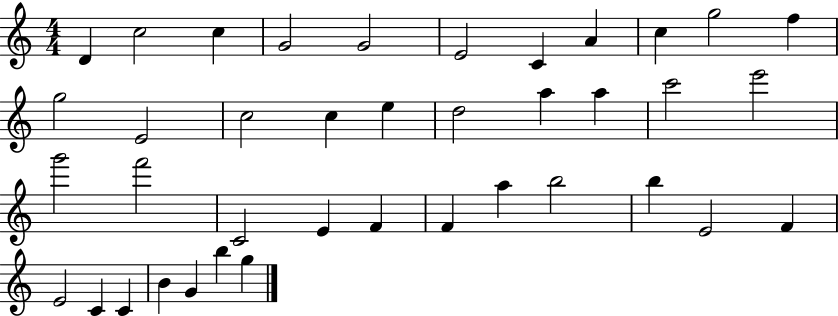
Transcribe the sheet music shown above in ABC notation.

X:1
T:
M:4/4
L:1/8
K:C
D2 c4 c2 | G4 G4 | E4 C2 A2 | c2 g4 f2 |
g4 E4 | c4 c2 e2 | d4 a2 a2 | c'4 e'4 |
g'4 f'4 | C4 E2 F2 | F2 a2 b4 | b2 E4 F2 |
E4 C2 C2 | B2 G2 b2 g2 |]